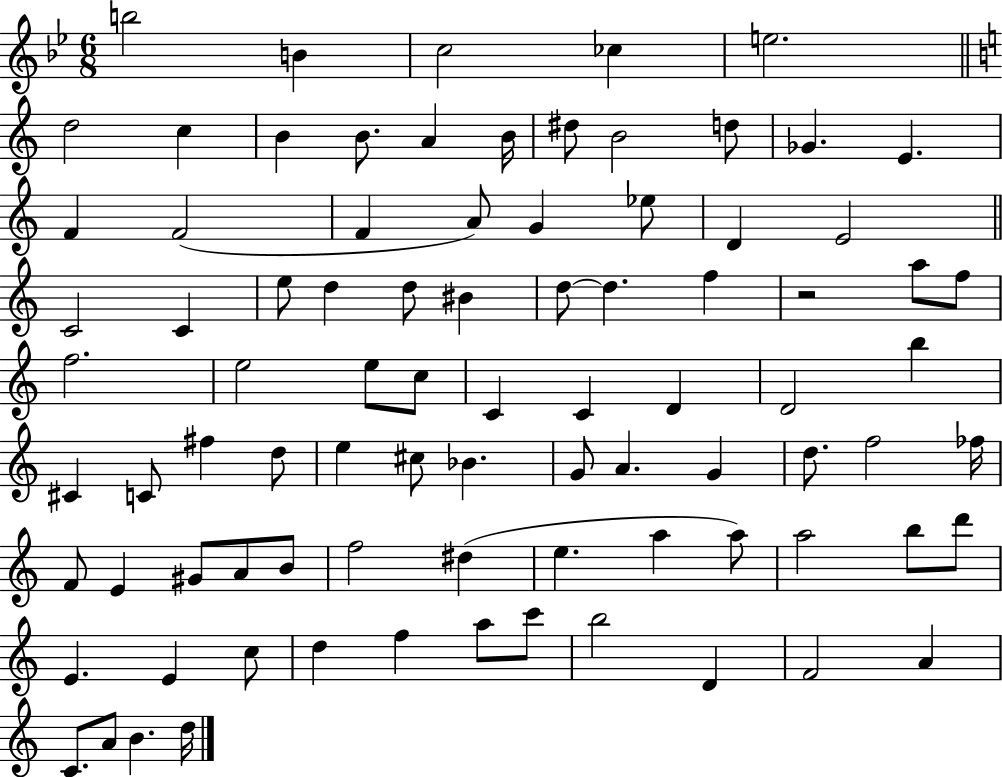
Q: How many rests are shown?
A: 1